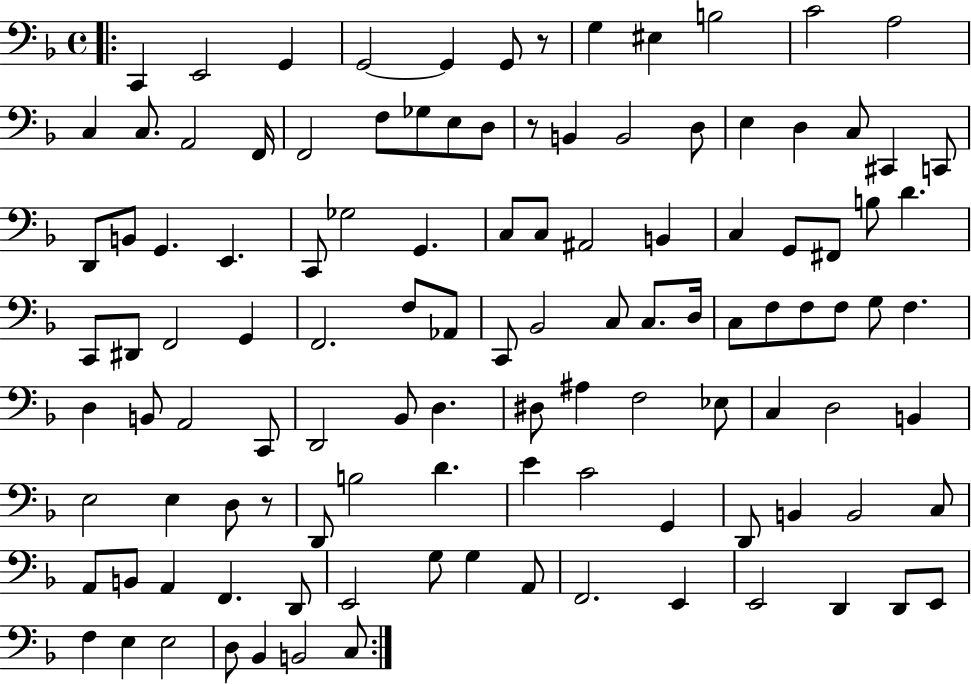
C2/q E2/h G2/q G2/h G2/q G2/e R/e G3/q E#3/q B3/h C4/h A3/h C3/q C3/e. A2/h F2/s F2/h F3/e Gb3/e E3/e D3/e R/e B2/q B2/h D3/e E3/q D3/q C3/e C#2/q C2/e D2/e B2/e G2/q. E2/q. C2/e Gb3/h G2/q. C3/e C3/e A#2/h B2/q C3/q G2/e F#2/e B3/e D4/q. C2/e D#2/e F2/h G2/q F2/h. F3/e Ab2/e C2/e Bb2/h C3/e C3/e. D3/s C3/e F3/e F3/e F3/e G3/e F3/q. D3/q B2/e A2/h C2/e D2/h Bb2/e D3/q. D#3/e A#3/q F3/h Eb3/e C3/q D3/h B2/q E3/h E3/q D3/e R/e D2/e B3/h D4/q. E4/q C4/h G2/q D2/e B2/q B2/h C3/e A2/e B2/e A2/q F2/q. D2/e E2/h G3/e G3/q A2/e F2/h. E2/q E2/h D2/q D2/e E2/e F3/q E3/q E3/h D3/e Bb2/q B2/h C3/e